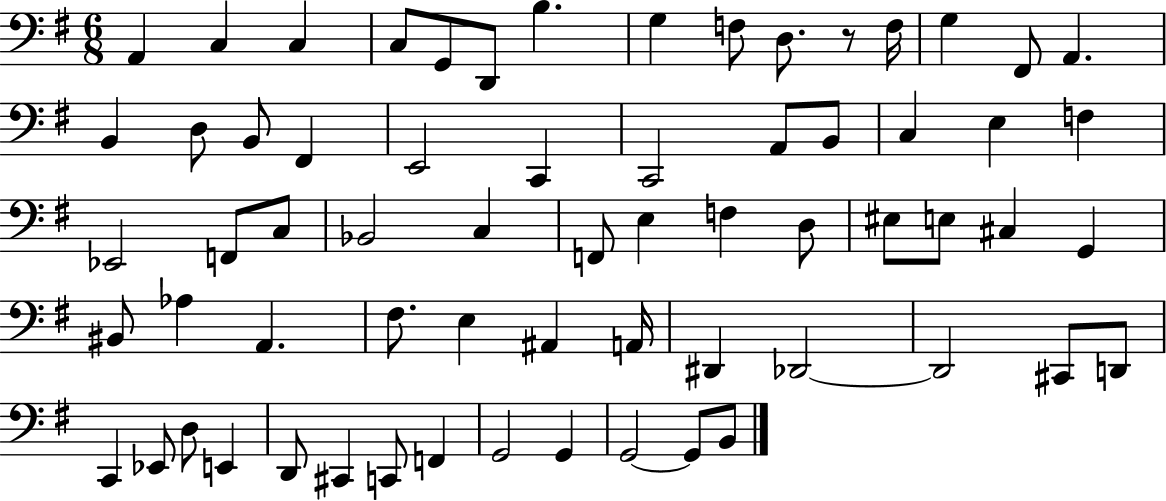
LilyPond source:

{
  \clef bass
  \numericTimeSignature
  \time 6/8
  \key g \major
  a,4 c4 c4 | c8 g,8 d,8 b4. | g4 f8 d8. r8 f16 | g4 fis,8 a,4. | \break b,4 d8 b,8 fis,4 | e,2 c,4 | c,2 a,8 b,8 | c4 e4 f4 | \break ees,2 f,8 c8 | bes,2 c4 | f,8 e4 f4 d8 | eis8 e8 cis4 g,4 | \break bis,8 aes4 a,4. | fis8. e4 ais,4 a,16 | dis,4 des,2~ | des,2 cis,8 d,8 | \break c,4 ees,8 d8 e,4 | d,8 cis,4 c,8 f,4 | g,2 g,4 | g,2~ g,8 b,8 | \break \bar "|."
}